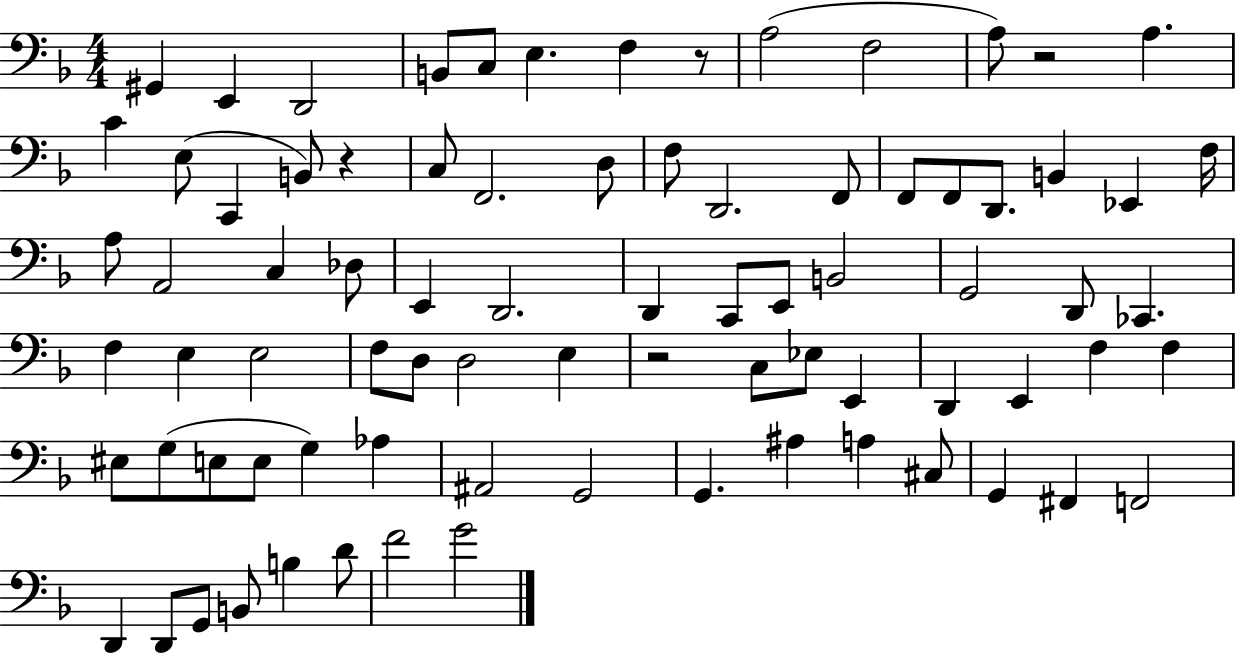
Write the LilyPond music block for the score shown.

{
  \clef bass
  \numericTimeSignature
  \time 4/4
  \key f \major
  gis,4 e,4 d,2 | b,8 c8 e4. f4 r8 | a2( f2 | a8) r2 a4. | \break c'4 e8( c,4 b,8) r4 | c8 f,2. d8 | f8 d,2. f,8 | f,8 f,8 d,8. b,4 ees,4 f16 | \break a8 a,2 c4 des8 | e,4 d,2. | d,4 c,8 e,8 b,2 | g,2 d,8 ces,4. | \break f4 e4 e2 | f8 d8 d2 e4 | r2 c8 ees8 e,4 | d,4 e,4 f4 f4 | \break eis8 g8( e8 e8 g4) aes4 | ais,2 g,2 | g,4. ais4 a4 cis8 | g,4 fis,4 f,2 | \break d,4 d,8 g,8 b,8 b4 d'8 | f'2 g'2 | \bar "|."
}